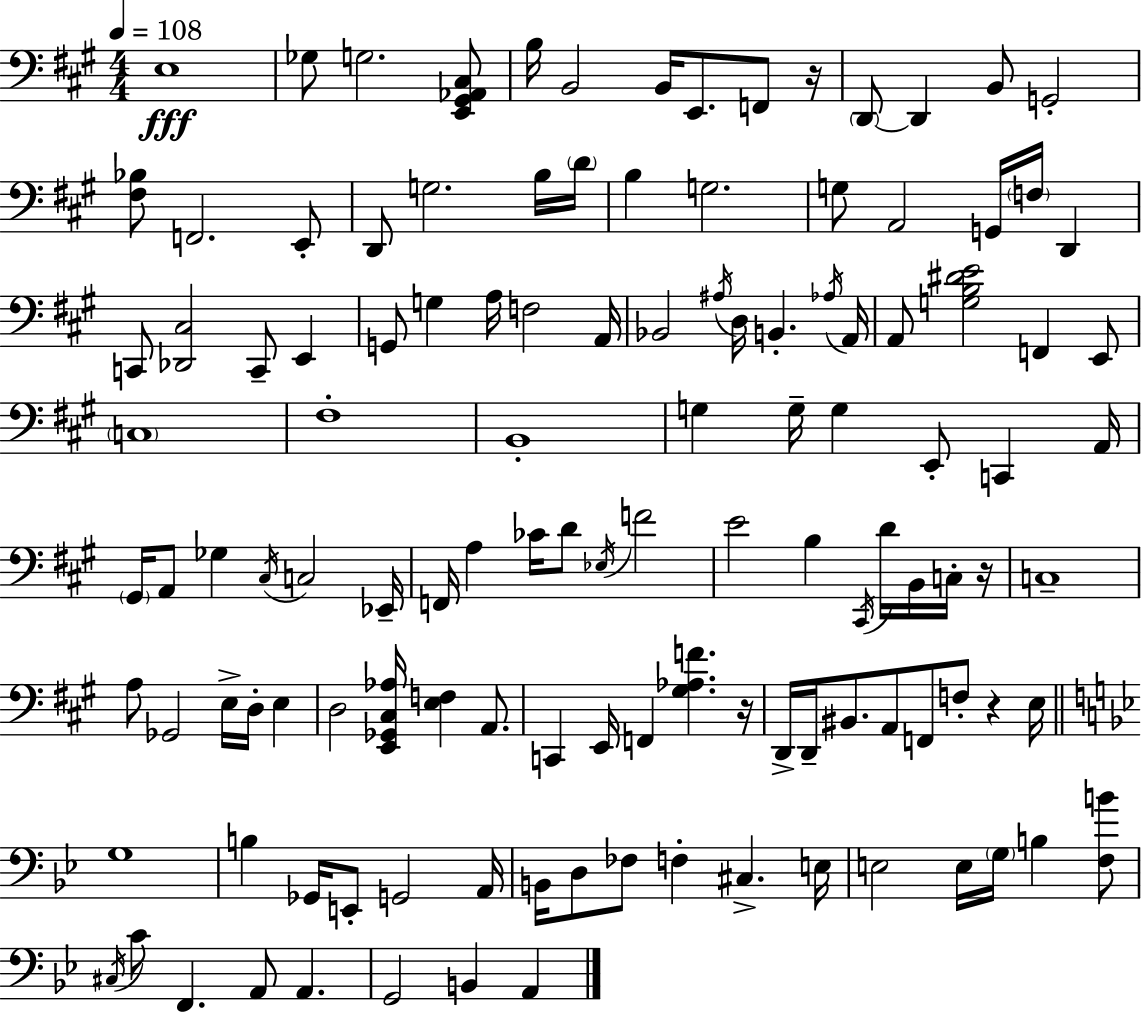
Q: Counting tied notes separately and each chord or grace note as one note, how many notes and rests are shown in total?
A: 123